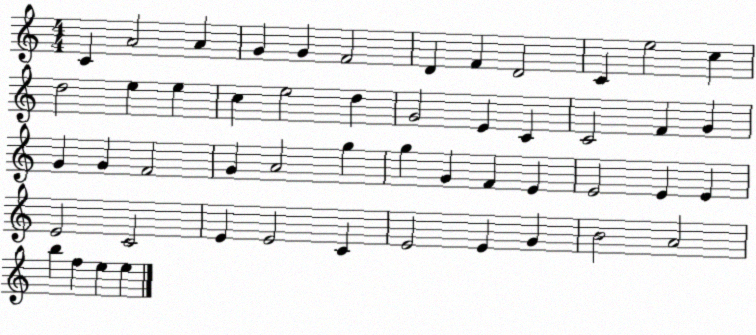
X:1
T:
M:4/4
L:1/8
K:C
C2 A4 A2 | G2 G2 F4 | D2 F2 D4 | C2 e4 c2 |
d4 e2 e2 | c2 e4 d2 | G4 E2 C2 | C4 F2 G2 |
G2 G2 F4 | G2 A4 g2 | g2 G2 F2 E2 | E4 E2 E2 |
E4 C4 | E2 E4 C2 | E4 E2 G2 | B4 A4 |
b2 f2 e2 e2 |]